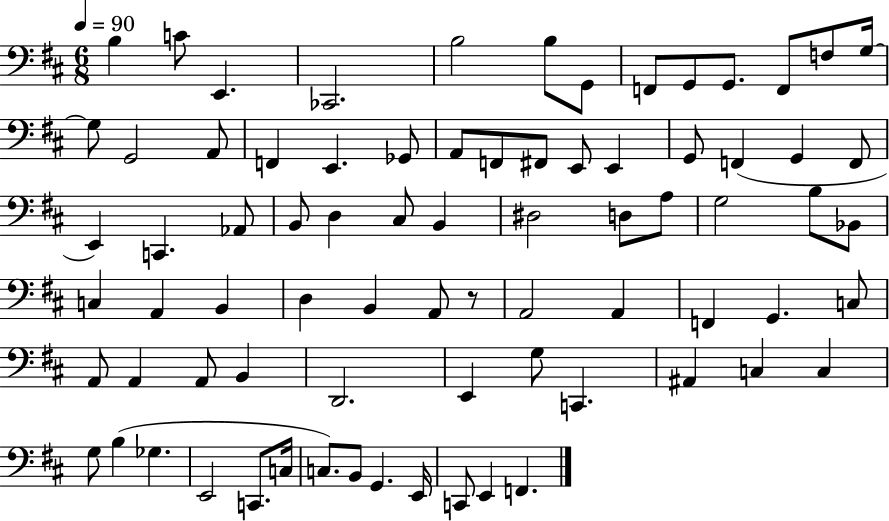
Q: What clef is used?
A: bass